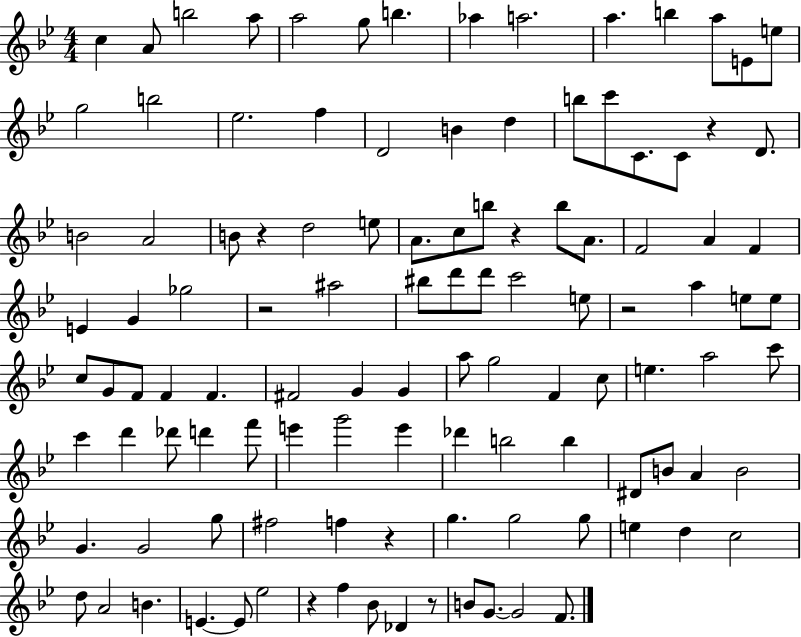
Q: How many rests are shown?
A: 8